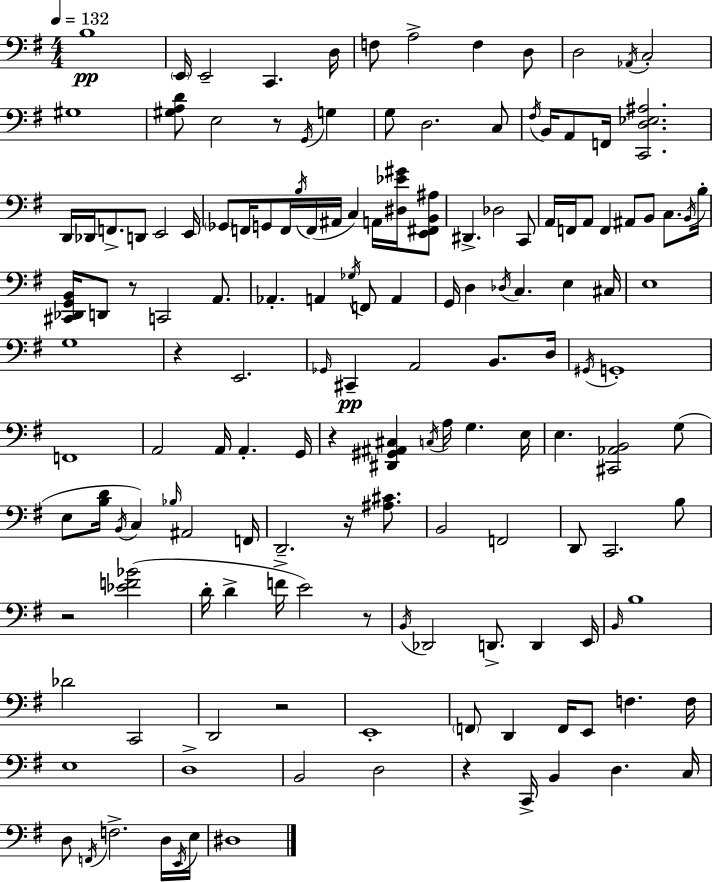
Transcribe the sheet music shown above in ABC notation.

X:1
T:
M:4/4
L:1/8
Q:1/4=132
K:Em clef=bass
!pp!B,8 | E,,/2 !tenuto!E,,4 C,,3 D,/2 | =F, !accent!A,4 =F,2 D, | D,4 {/_A,,/2} .C,4 |
^G,8 | [^G,A,D] E,4 z {/=G,,/2} =G,2 | G, D,6 C, | {/F,/2} B,,/2 A,, =F,,/2 [C,,D,_E,^A,]6 |
D,,/2 _D,,/2 !accent!=F,,3/2 =D,, E,,4 E,,/2 | _G,, =F,,/2 =G,, =F,,/2 {/B,/2} (=F,,/2 ^A,,/2 C,2) =A,,/2 [^D,_E^G]/2 [=E,,^F,,B,,^A,] | !accent!^D,,3 _D,4 C,, | A,,/2 =F,,/2 A,, =F,,2 ^A,, B,, C,3/2 {/B,,/2} .B,/2 |
[^C,,_D,,G,,B,,]/2 =D,, z =C,,4 A,,3/2 | ._A,,3 =A,,2 {/_G,/2} =F,, =A,,2 | G,,/2 D,2 {/_D,/2} C,3 E,2 ^C,/2 | E,8 |
G,8 | z2 E,,6 | {_G,,/2} !pp!!tenuto!^C,,2 A,,4 B,,3/2 D,/2 | {/^G,,/2} .=G,,8 |
=F,,8 | A,,4 A,,/2 .A,,3 G,,/2 | z2 [^D,,^G,,^A,,^C,]2 {/=C,/2} =A,/2 =G,3 E,/2 | E,3 [^C,,_A,,B,,]4 (G, |
E, [B,D]/2 {/B,,/2} C,2) {_B,/2} ^A,,4 =F,,/2 | !tenuto!D,,6 z/2 [^A,^C]3/2 | B,,4 =F,,4 | D,, C,,6 B, |
z4 ([_E=F_B]4 | .D/2 !accent!D2 !accent!=F/2 E4) z | {/B,,/2} _D,,4 !accent!=D,,3/2 =D,,2 E,,/2 | {B,,/2} B,8 |
_D4 C,,4 | D,,4 z4 | .E,,8 | =F,, D,,2 =F,,/2 E,, =F,3 =F,/2 |
E,8 | !accent!D,8 | B,,4 D,4 | z2 !accent!C,,/2 B,,2 D,3 C,/2 |
D, {/=F,,/2} !accent!=F,6 D,/2 {/E,,/2} E,/2 | ^D,8 |]